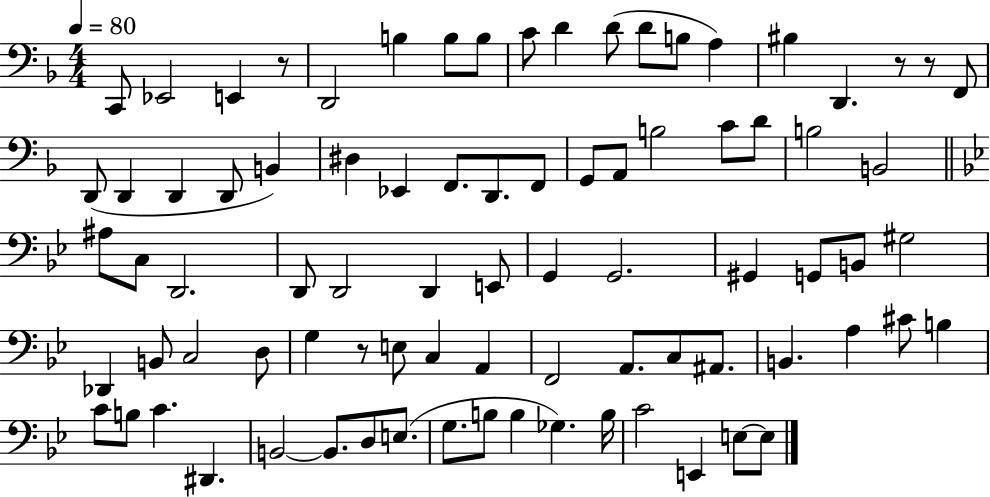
{
  \clef bass
  \numericTimeSignature
  \time 4/4
  \key f \major
  \tempo 4 = 80
  c,8 ees,2 e,4 r8 | d,2 b4 b8 b8 | c'8 d'4 d'8( d'8 b8 a4) | bis4 d,4. r8 r8 f,8 | \break d,8( d,4 d,4 d,8 b,4) | dis4 ees,4 f,8. d,8. f,8 | g,8 a,8 b2 c'8 d'8 | b2 b,2 | \break \bar "||" \break \key bes \major ais8 c8 d,2. | d,8 d,2 d,4 e,8 | g,4 g,2. | gis,4 g,8 b,8 gis2 | \break des,4 b,8 c2 d8 | g4 r8 e8 c4 a,4 | f,2 a,8. c8 ais,8. | b,4. a4 cis'8 b4 | \break c'8 b8 c'4. dis,4. | b,2~ b,8. d8 e8.( | g8. b8 b4 ges4.) b16 | c'2 e,4 e8~ e8 | \break \bar "|."
}